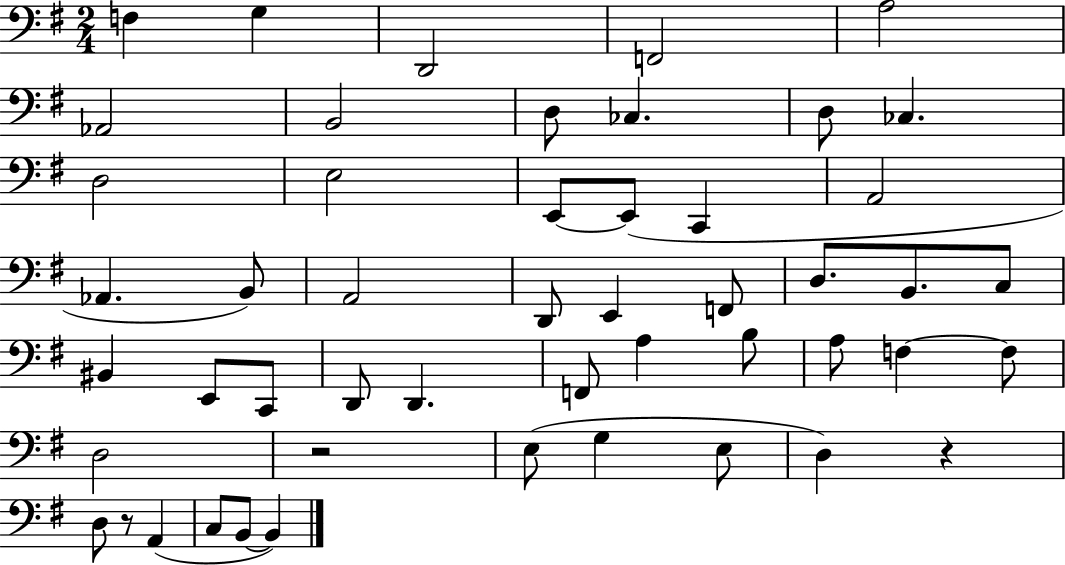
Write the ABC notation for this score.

X:1
T:
M:2/4
L:1/8
K:G clef=bass
=F,2 G,2 | D,,4 | =F,,4 | A,4 |
_A,,4 | B,,4 | D, _C,3 | D, _C,3 |
D,4 | E,4 | E,,- (E,, C,,2 | A,,4 |
_A,,3 B,,) | A,,4 | D,, E,,2 =F,, | D,3/2 B,,3/2 C, |
^B,,2 E,, C,, | D,, D,,3 | =F,, A,2 B, | A, =F,2- =F, |
D,4 | z4 | (E, G,2 E, | D,2) z2 |
D, z (A,,2 | C, B,,- B,,2) |]